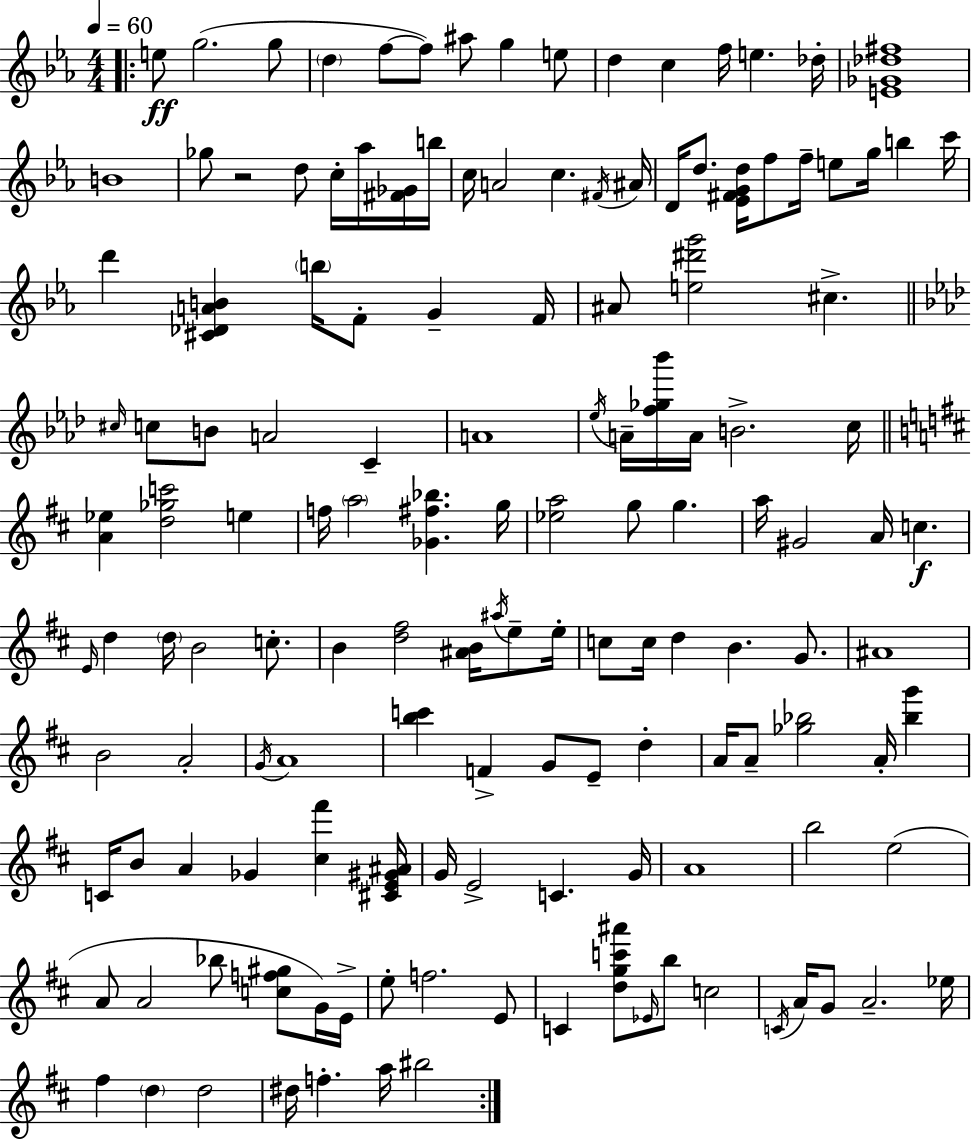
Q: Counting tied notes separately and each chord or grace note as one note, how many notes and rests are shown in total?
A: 142